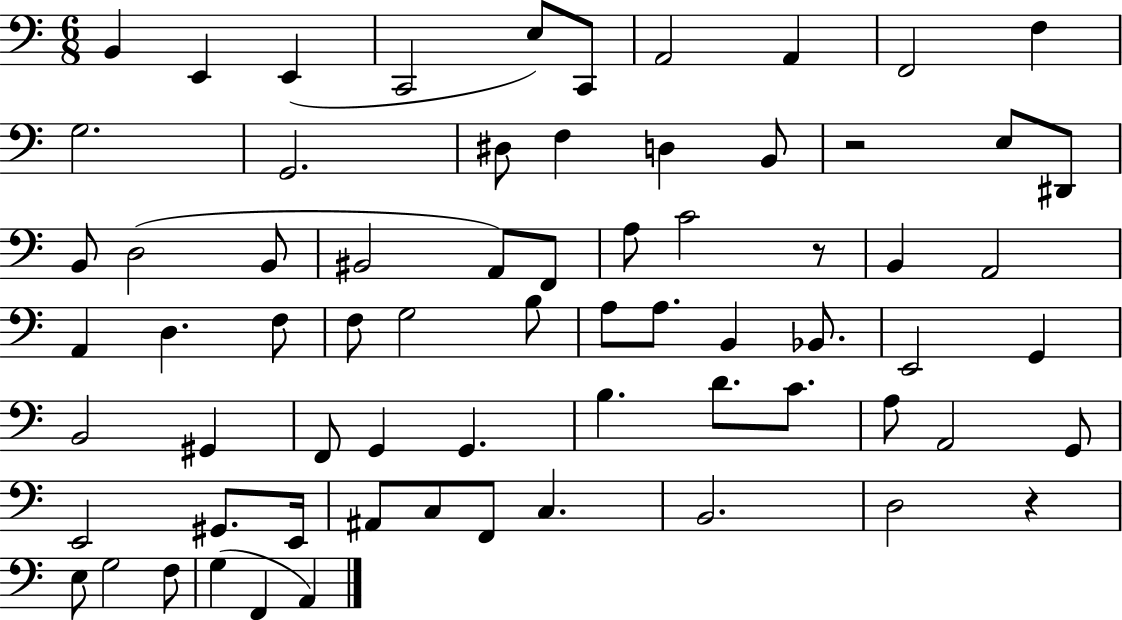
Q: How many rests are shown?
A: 3